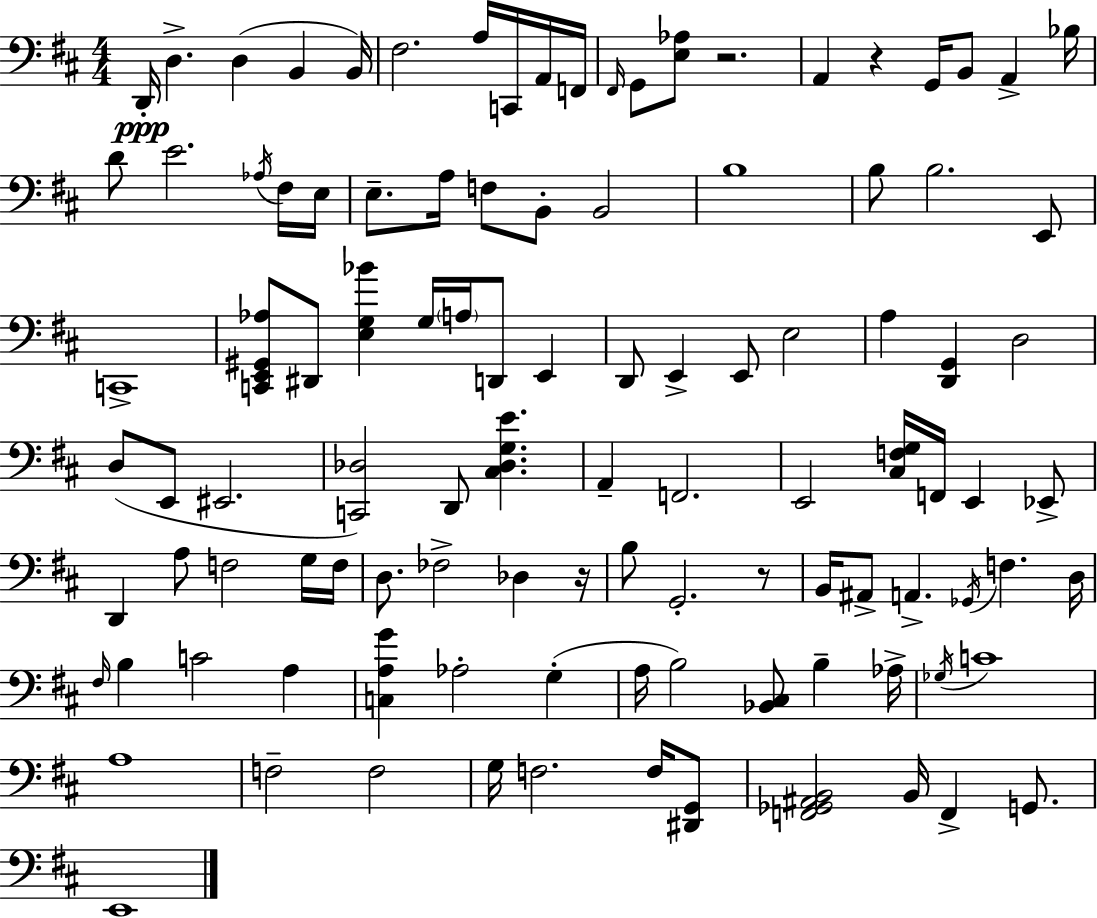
D2/s D3/q. D3/q B2/q B2/s F#3/h. A3/s C2/s A2/s F2/s {F#2/s} G2/e [E3,Ab3]/e R/h. A2/q R/q G2/s B2/e A2/q Bb3/s D4/e E4/h. {Ab3/s} F#3/s E3/s E3/e. A3/s F3/e B2/e B2/h B3/w B3/e B3/h. E2/e C2/w [C2,E2,G#2,Ab3]/e D#2/e [E3,G3,Bb4]/q G3/s A3/s D2/e E2/q D2/e E2/q E2/e E3/h A3/q [D2,G2]/q D3/h D3/e E2/e E#2/h. [C2,Db3]/h D2/e [C#3,Db3,G3,E4]/q. A2/q F2/h. E2/h [C#3,F3,G3]/s F2/s E2/q Eb2/e D2/q A3/e F3/h G3/s F3/s D3/e. Fb3/h Db3/q R/s B3/e G2/h. R/e B2/s A#2/e A2/q. {Gb2/s} F3/q. D3/s {F#3/s} B3/q C4/h A3/q [C3,A3,G4]/q Ab3/h G3/q A3/s B3/h [Bb2,C#3]/e B3/q Ab3/s {Gb3/s} C4/w A3/w F3/h F3/h G3/s F3/h. F3/s [D#2,G2]/e [F2,Gb2,A#2,B2]/h B2/s F2/q G2/e. E2/w